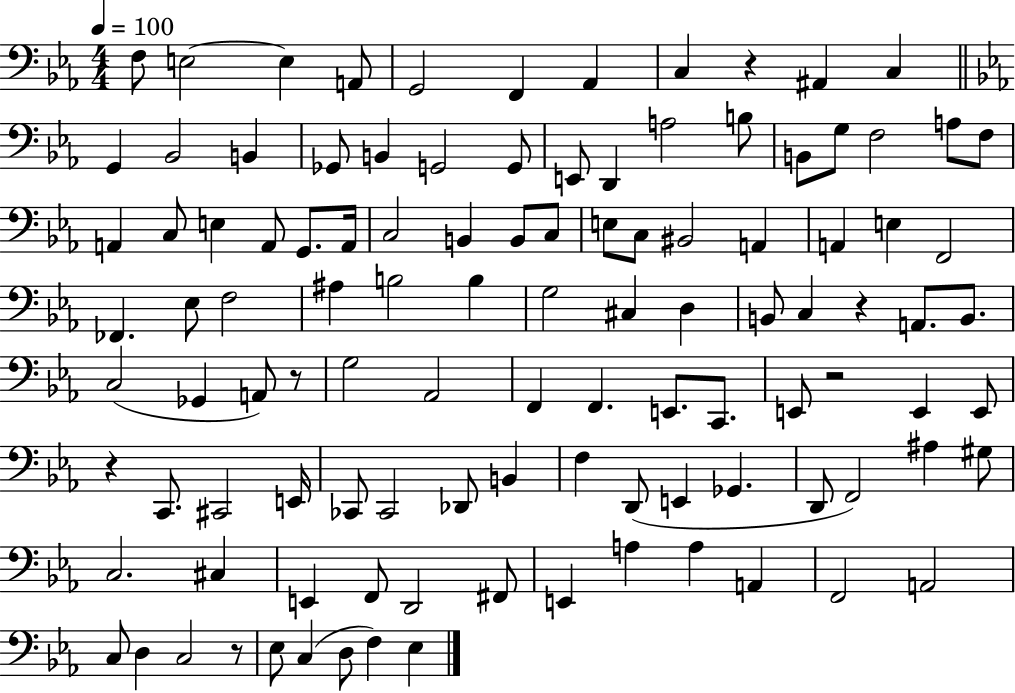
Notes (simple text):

F3/e E3/h E3/q A2/e G2/h F2/q Ab2/q C3/q R/q A#2/q C3/q G2/q Bb2/h B2/q Gb2/e B2/q G2/h G2/e E2/e D2/q A3/h B3/e B2/e G3/e F3/h A3/e F3/e A2/q C3/e E3/q A2/e G2/e. A2/s C3/h B2/q B2/e C3/e E3/e C3/e B#2/h A2/q A2/q E3/q F2/h Fb2/q. Eb3/e F3/h A#3/q B3/h B3/q G3/h C#3/q D3/q B2/e C3/q R/q A2/e. B2/e. C3/h Gb2/q A2/e R/e G3/h Ab2/h F2/q F2/q. E2/e. C2/e. E2/e R/h E2/q E2/e R/q C2/e. C#2/h E2/s Cb2/e Cb2/h Db2/e B2/q F3/q D2/e E2/q Gb2/q. D2/e F2/h A#3/q G#3/e C3/h. C#3/q E2/q F2/e D2/h F#2/e E2/q A3/q A3/q A2/q F2/h A2/h C3/e D3/q C3/h R/e Eb3/e C3/q D3/e F3/q Eb3/q